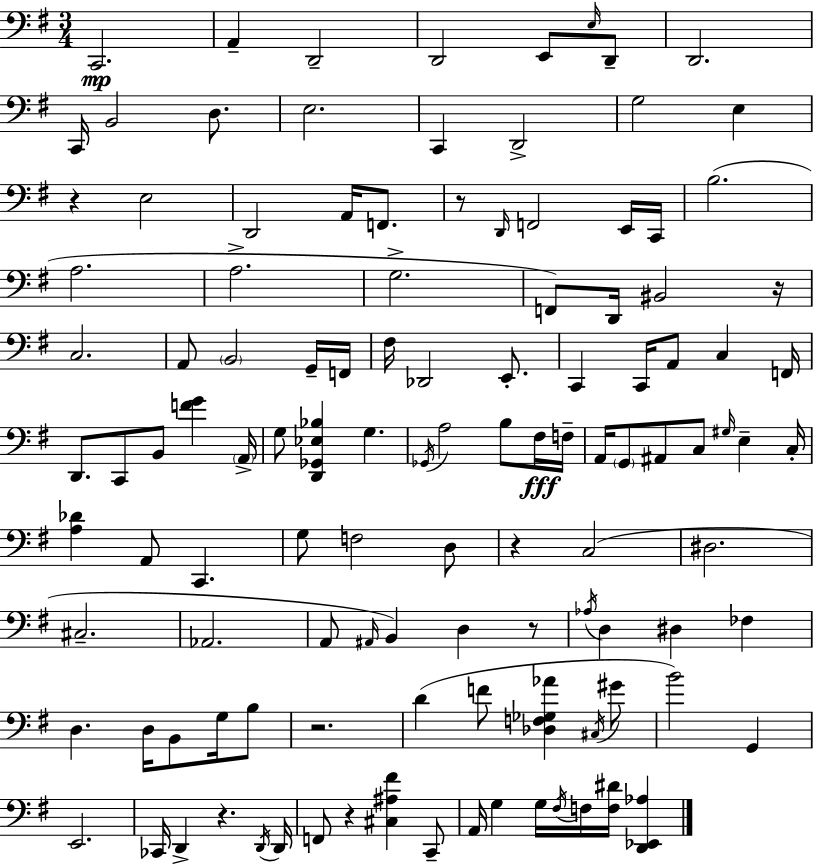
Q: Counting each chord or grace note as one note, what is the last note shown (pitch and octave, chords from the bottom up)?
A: [D2,Eb2,Ab3]